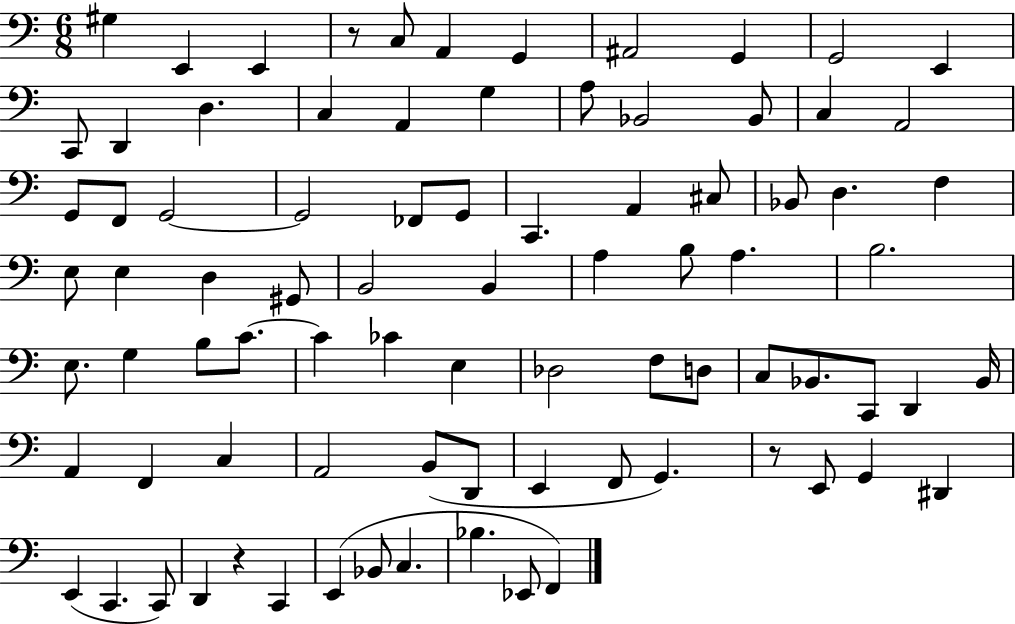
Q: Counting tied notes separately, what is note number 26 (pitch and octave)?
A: Fb2